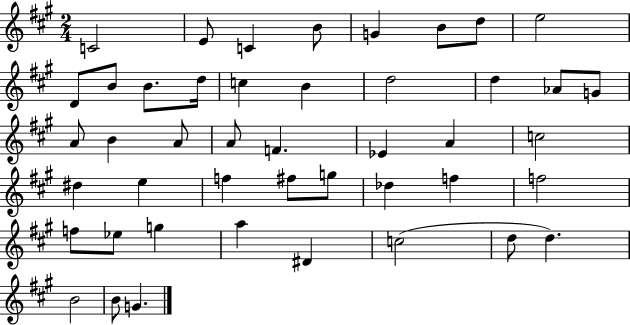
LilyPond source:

{
  \clef treble
  \numericTimeSignature
  \time 2/4
  \key a \major
  c'2 | e'8 c'4 b'8 | g'4 b'8 d''8 | e''2 | \break d'8 b'8 b'8. d''16 | c''4 b'4 | d''2 | d''4 aes'8 g'8 | \break a'8 b'4 a'8 | a'8 f'4. | ees'4 a'4 | c''2 | \break dis''4 e''4 | f''4 fis''8 g''8 | des''4 f''4 | f''2 | \break f''8 ees''8 g''4 | a''4 dis'4 | c''2( | d''8 d''4.) | \break b'2 | b'8 g'4. | \bar "|."
}